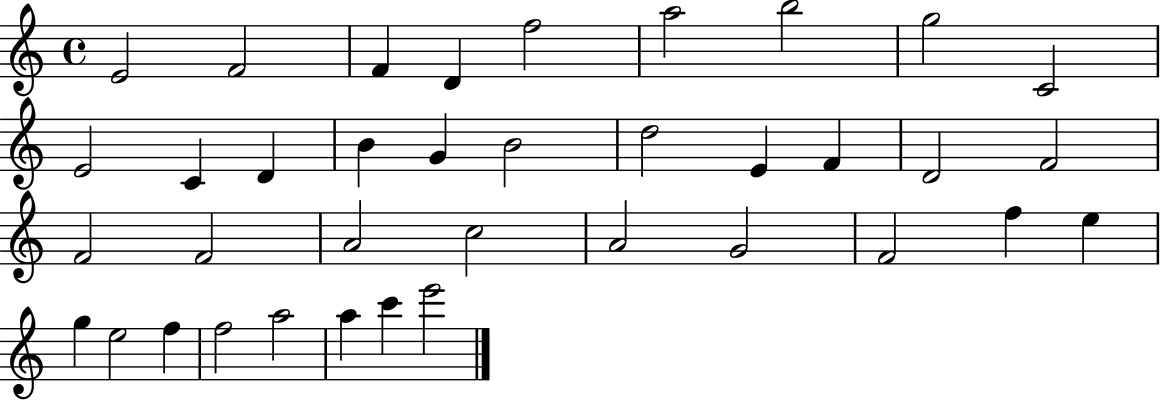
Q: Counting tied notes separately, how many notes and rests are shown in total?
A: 37